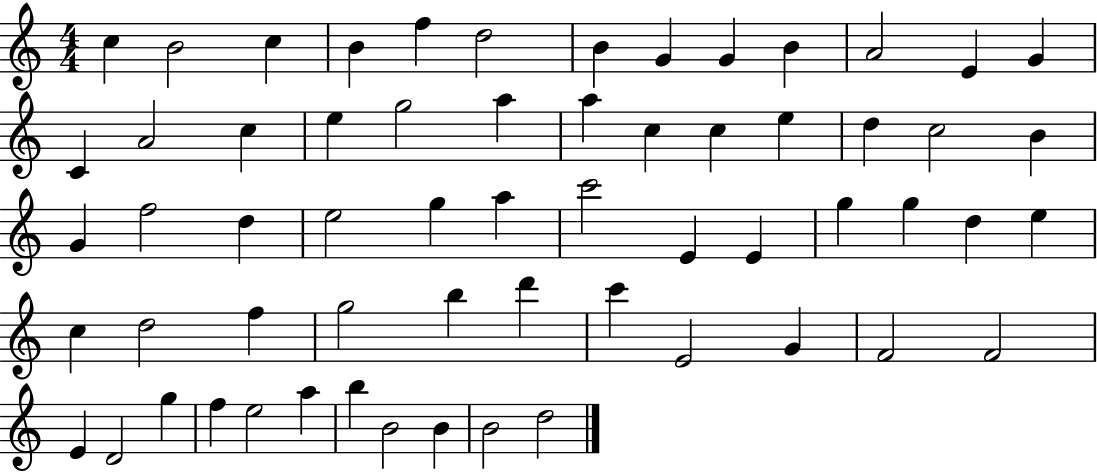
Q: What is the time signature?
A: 4/4